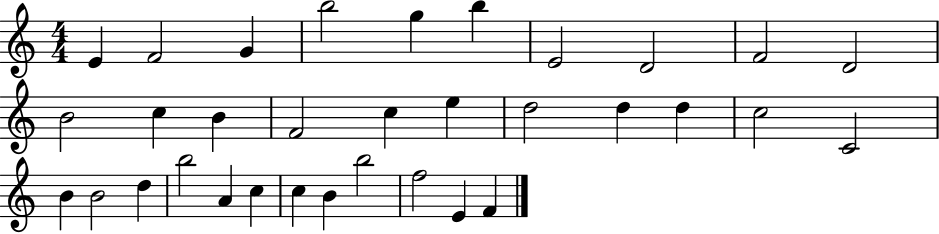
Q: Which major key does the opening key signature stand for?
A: C major